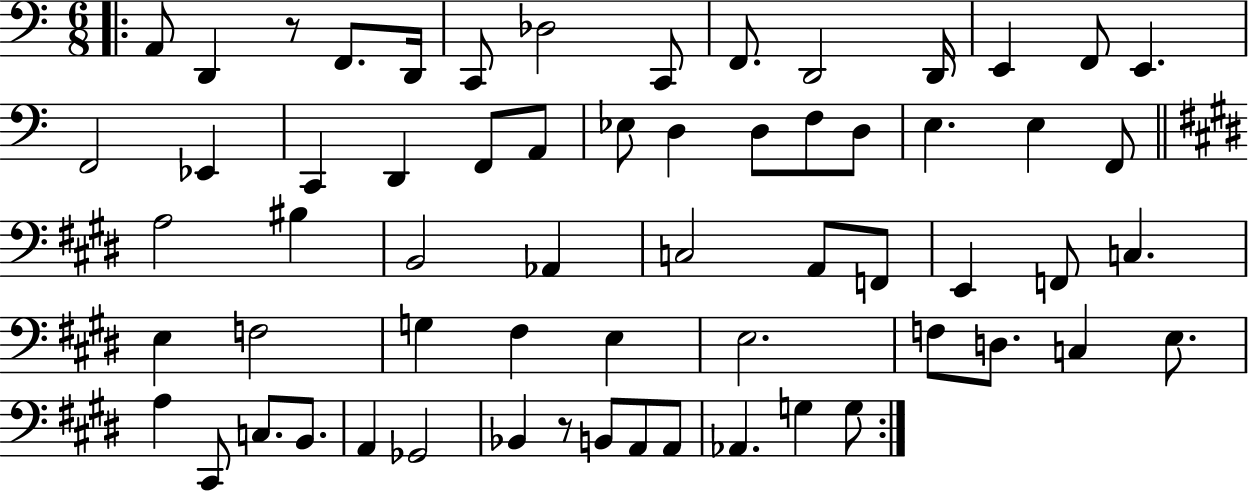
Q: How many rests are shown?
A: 2